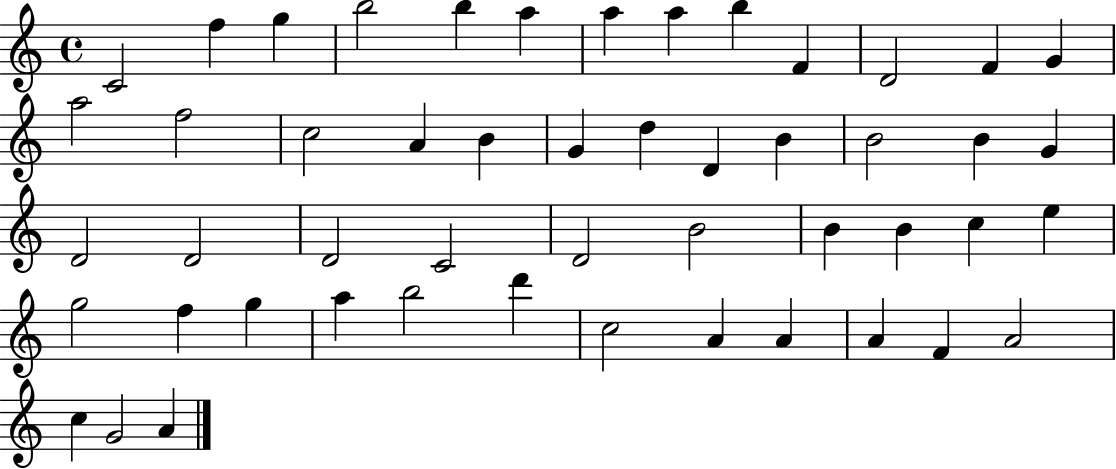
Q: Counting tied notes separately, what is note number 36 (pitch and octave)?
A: G5